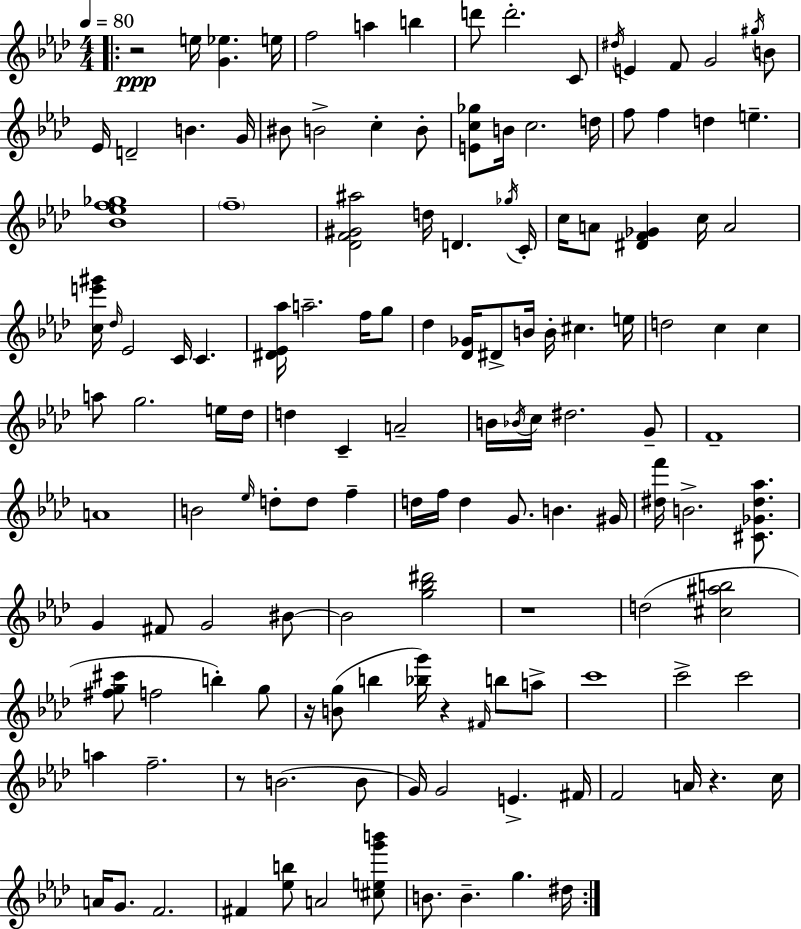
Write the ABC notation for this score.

X:1
T:
M:4/4
L:1/8
Q:1/4=80
K:Ab
|: !ppp!z4 =e/2 [G_e]3 =e/2 | f4 =a2 =b2 | =d' .=d'6 C | {/^d/2} =E2 F G4 {/^g/2} =B |
E/2 !tenuto!=D4 =B3 G/2 | ^B !accent!=B4 .c2 .=B | [=Ec_g] =B/2 c6 =d/2 | f f2 =d2 !tenuto!=e3 |
[Bef_g]8 | !tenuto!f8 | [DF^G^a]4 =d/2 =D3 {/_g/2} .C/2 | c/2 =A [^DF_G]2 c/2 =A4 |
[c=e'^g']/2 {d/2} _E4 C/2 C3 | [^DEa]/2 !tenuto!=a6 f/2 g | d2 [D_G]/2 !accent!^D =B/2 .=B/2 ^c3 =e/2 | =d4 c2 c2 |
=a g6 =e/2 d/2 | =d2 !tenuto!C2 !tenuto!=A4 | =B/2 {/_B/2} c/2 ^d6 !tenuto!G | !tenuto!F8 |
=A8 | =B4 {e/2} .=d =d !tenuto!f2 | =d/2 f/2 =d2 G3/2 =B3 ^G/2 | [^df']/2 !accent!=B6 [^C_G^da]3/2 |
G2 ^F G4 ^B- | ^B4 [g_b^d']4 | z8 | (=d4 [^c^a=b]4 |
[^fg^c'] =f4 .=b2) g | z/2 ([=Bg] =b2 [_bg']/2) z2 {^F/2} =b !accent!=a | c'8 | !accent!c'4 c'4 |
=a2 !tenuto!f6 | z (=B6 =B | G/2) G4 !accent!=E3 ^F/2 | F4 =A/2 z3 c/2 |
=A/2 G3/2 F6 | ^F2 [e=b] =A4 [^c=eg'=b'] | =B3/2 !tenuto!=B3 g3 ^d/2 :|